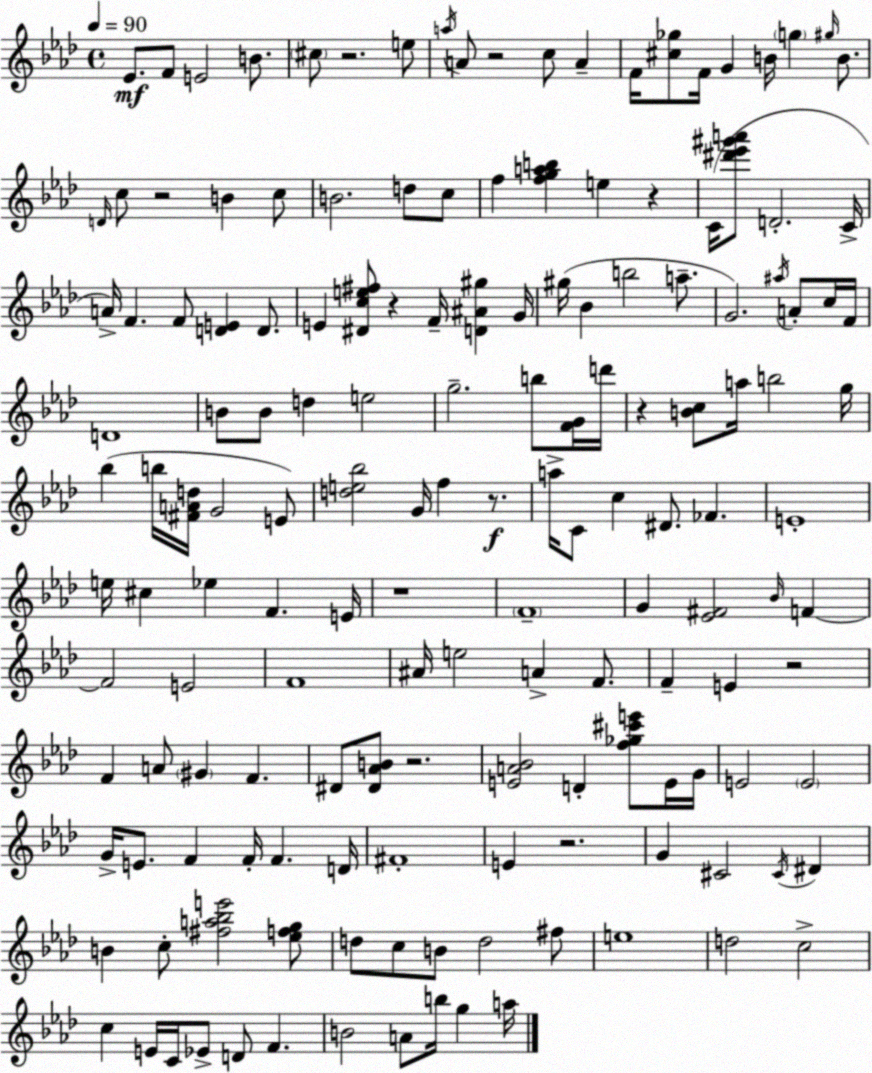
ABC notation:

X:1
T:
M:C
L:1/8
Q:1/4=90
K:Ab
!mf!E3/2 F =E4 =B3/2 | ^c z6 =e | {/=a/2} =A z4 c !tenuto!=A2 | F/2 [^c_g] F/2 =G2 =B/2 =g2 {^g/2} =B3/2 |
{=D/2} c z4 =B2 c | =B6 =d c | f2 [fg=a=b]2 =e2 z2 | (C/2 [^d'e'^g'=a'] .=D6 !accent!C/2 |
!accent!=A/2) F3 F [=D=E]2 =D3/2 | =E2 [^Dc=e^f] z2 !tenuto!=F/2 [=D^A^g]2 =G/2 | (^g/2 B2 =b4 !tenuto!=a3/2 | G6) {/^a/2} .=A c/2 F/2 |
=D8 | =B =B =d2 =e4 | !tenuto!g6 =b [FG]/2 =d'/2 | z2 [=Bc] =a/2 =b4 g/2 |
(b2 =b/2 [^F=A=d]/2 G4 =E) | [=d=eb]4 G/2 f2 !f!z3/2 | !accent!=a/2 C c2 ^D3/2 _F3 | .=E8 |
=e/2 ^c2 _e2 F3 =E/2 | z8 | !tenuto!F8 | G2 [E^F]4 {B/2} =F2- |
F4 =E4 | F8 | ^A/2 =e4 !accent!=A2 F3/2 | !tenuto!F2 =E2 z4 |
F2 =A ^G2 F3 | ^D [^DA=B] z6 | [=E=AB]4 .=D2 [f_g^c'=e'] =E/2 =G/2 | =E4 =E4 |
!accent!G/2 =E3/2 F2 .F/2 F3 =D/2 | .^F8 | =E2 z6 | G2 ^C4 {/^C/2} ^D2 |
=B2 .c [^f=a_b=e']4 [_e=fg] | =d c =B =d4 ^f | =e8 | =d4 !accent!c4 |
c2 =E/2 C/2 !accent!_E =D F3 | =B4 =A =b/2 g2 =a/2 |]